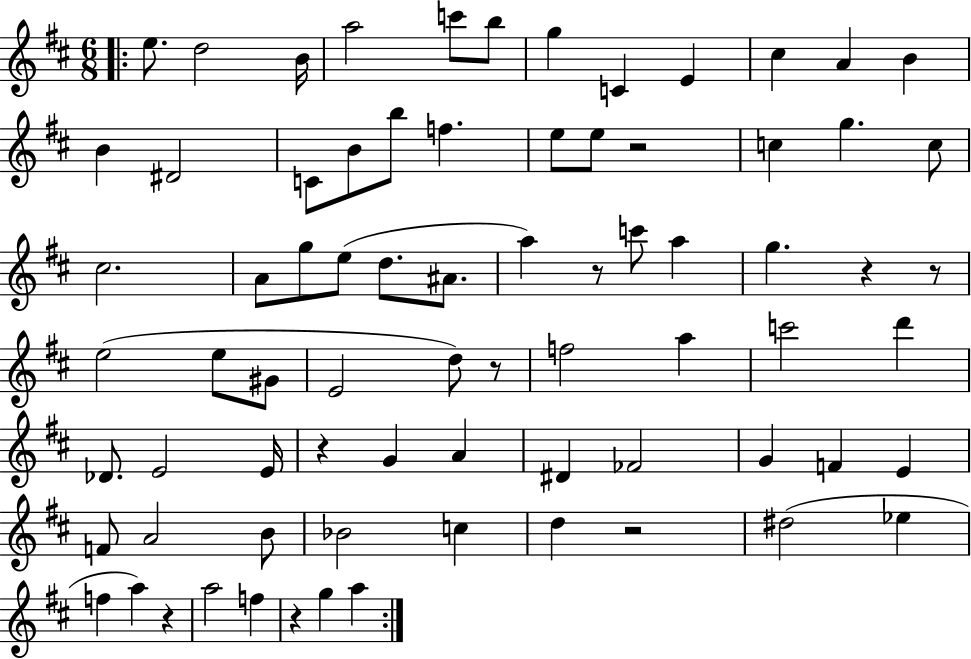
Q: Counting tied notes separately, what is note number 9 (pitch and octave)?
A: E4